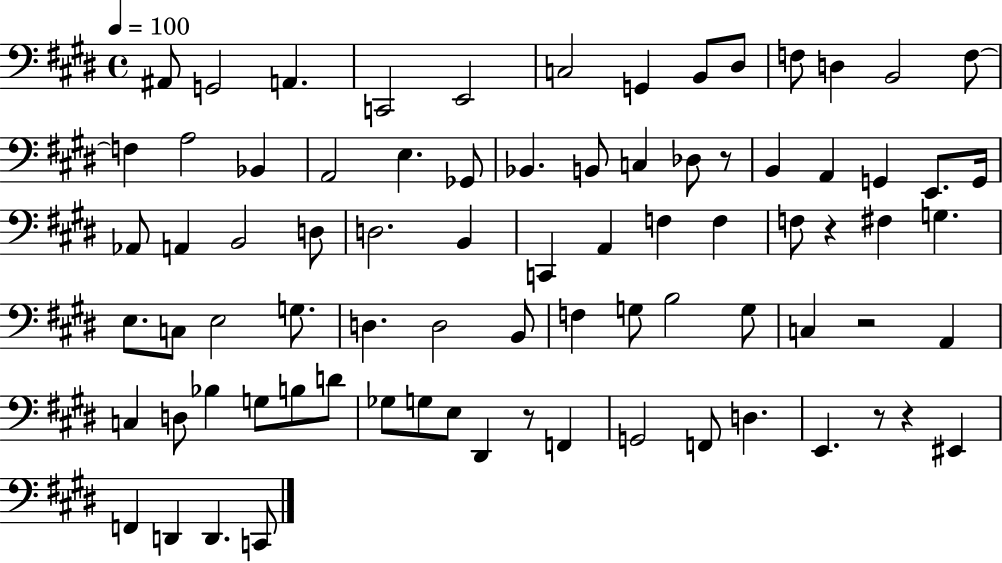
X:1
T:
M:C
L:1/8
Q:1/4=100
K:E clef=bass
^A,, =G,,4 =A,,3 | =C,,4 E,,4 | =C,4 =G,,2 B,, D, | =F, =D,2 B,,4 =F,- |
=F,2 A,4 _B,,2 | A,,4 E,3 _G,, | _B,,3 =B,, =C,2 _D, z | B,,2 A,,2 =G,,2 E,,3/2 =G,,/2 |
_A,, =A,,2 B,,4 =D, | =D,6 B,,2 | =C,,2 A,,2 =F,2 =F,2 | =F, z2 ^F,2 =G,3 |
E,3/2 =C, E,4 =G,3/2 | =D,3 =D,4 B,, | =F,2 =G, B,4 =G, | =C,2 z4 A,,2 |
=C,2 =D, _B,2 =G, =B, =D | _G, =G, E, D,,2 z =F,,2 | =G,,4 =F,, =D,3 | E,,3 z z2 ^E,,2 |
=F,,2 =D,,2 =D,,3 =C,, |]